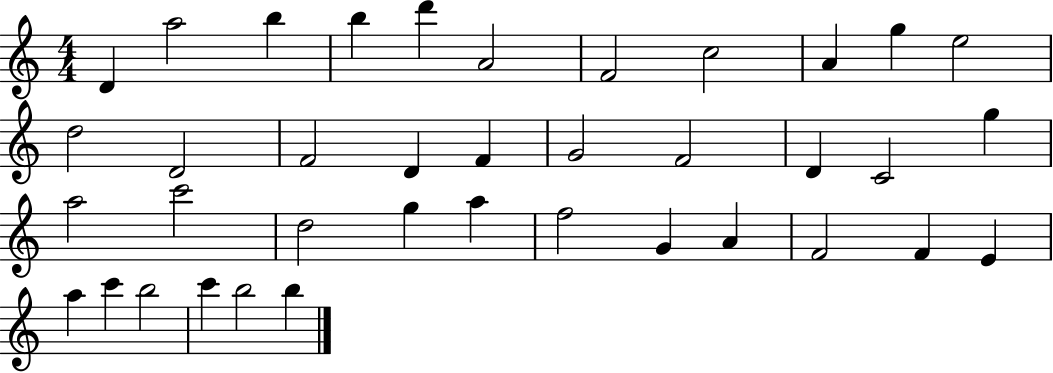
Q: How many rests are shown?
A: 0